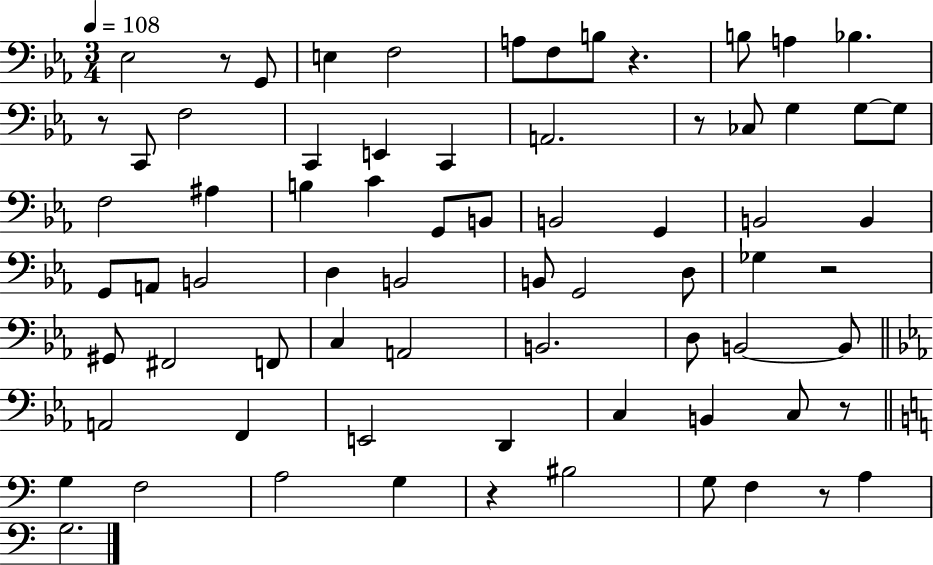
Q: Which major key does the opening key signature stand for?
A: Eb major